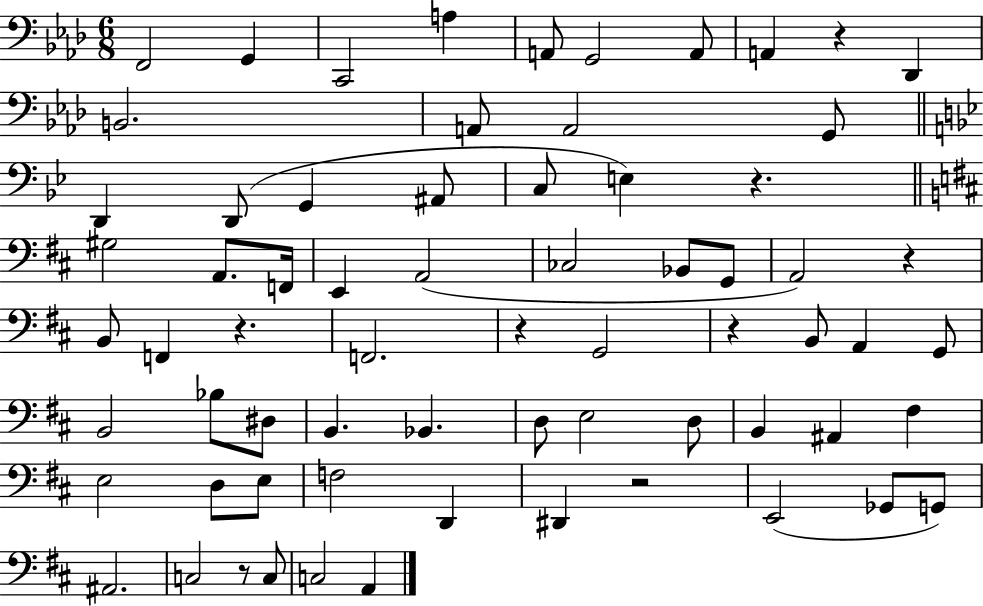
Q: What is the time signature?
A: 6/8